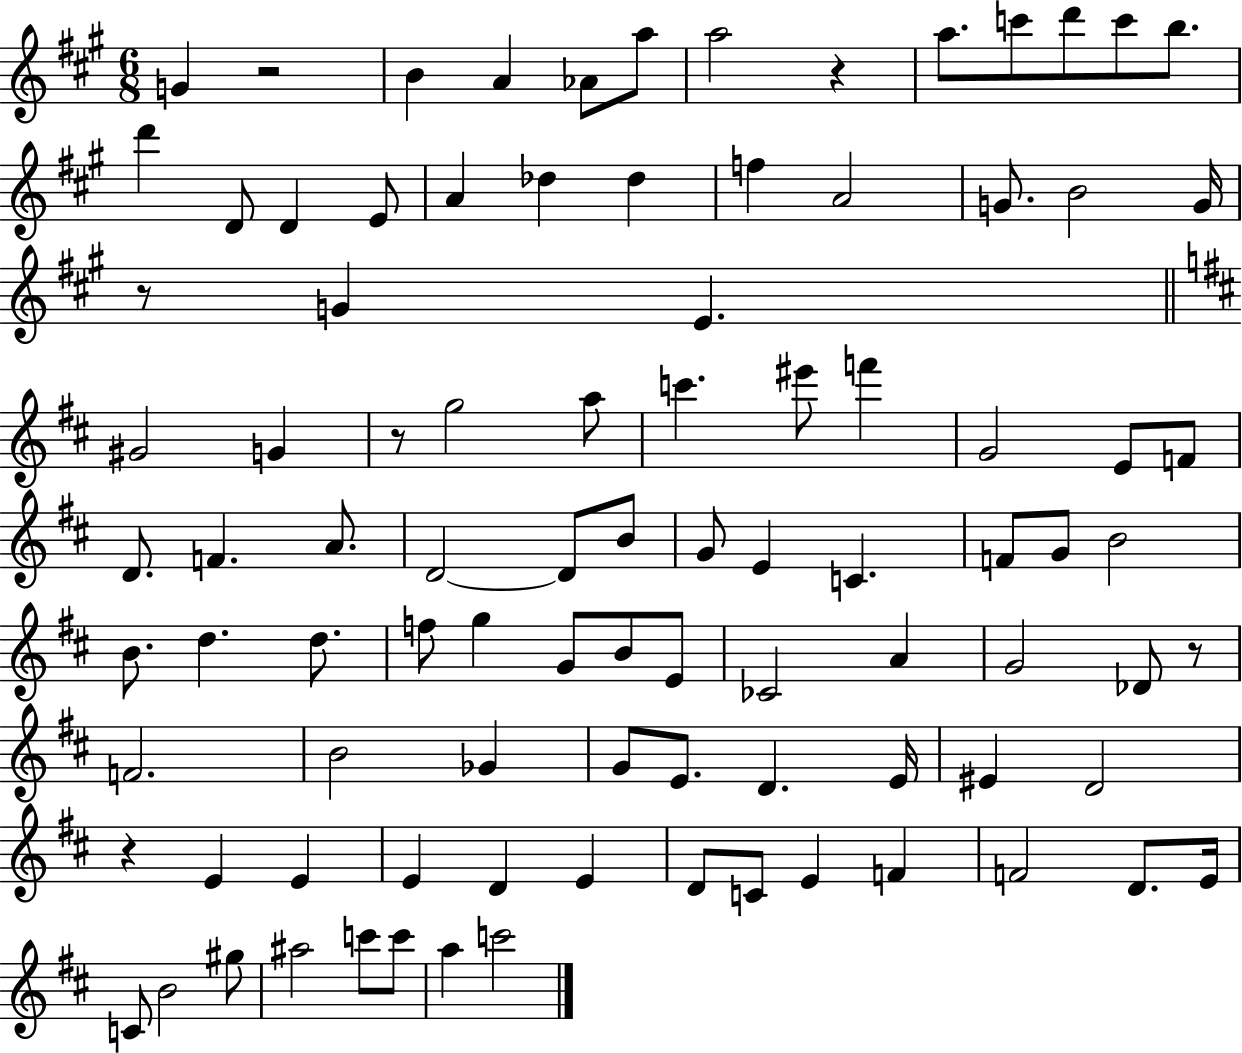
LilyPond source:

{
  \clef treble
  \numericTimeSignature
  \time 6/8
  \key a \major
  g'4 r2 | b'4 a'4 aes'8 a''8 | a''2 r4 | a''8. c'''8 d'''8 c'''8 b''8. | \break d'''4 d'8 d'4 e'8 | a'4 des''4 des''4 | f''4 a'2 | g'8. b'2 g'16 | \break r8 g'4 e'4. | \bar "||" \break \key d \major gis'2 g'4 | r8 g''2 a''8 | c'''4. eis'''8 f'''4 | g'2 e'8 f'8 | \break d'8. f'4. a'8. | d'2~ d'8 b'8 | g'8 e'4 c'4. | f'8 g'8 b'2 | \break b'8. d''4. d''8. | f''8 g''4 g'8 b'8 e'8 | ces'2 a'4 | g'2 des'8 r8 | \break f'2. | b'2 ges'4 | g'8 e'8. d'4. e'16 | eis'4 d'2 | \break r4 e'4 e'4 | e'4 d'4 e'4 | d'8 c'8 e'4 f'4 | f'2 d'8. e'16 | \break c'8 b'2 gis''8 | ais''2 c'''8 c'''8 | a''4 c'''2 | \bar "|."
}